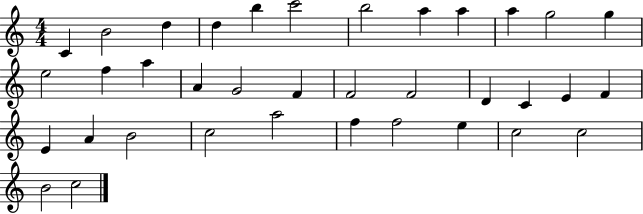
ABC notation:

X:1
T:
M:4/4
L:1/8
K:C
C2 B4 d2 | d2 b2 c'4 | b4 a2 a2 | a2 g4 g2 |
e4 f2 a2 | A2 G4 F2 | F4 F4 | D2 C2 E2 F2 |
E2 A2 B4 | c4 a4 | f2 f4 e2 | c4 c4 |
B4 c4 |]